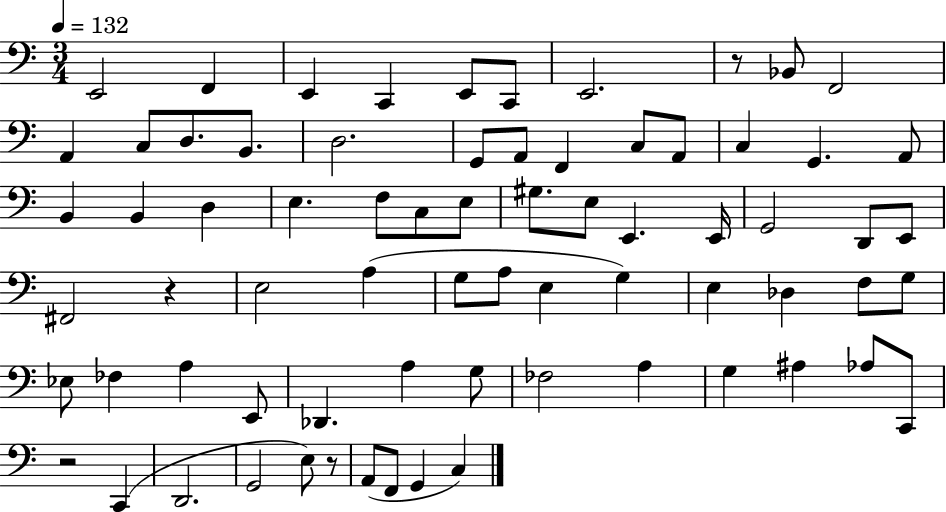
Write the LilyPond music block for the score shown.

{
  \clef bass
  \numericTimeSignature
  \time 3/4
  \key c \major
  \tempo 4 = 132
  e,2 f,4 | e,4 c,4 e,8 c,8 | e,2. | r8 bes,8 f,2 | \break a,4 c8 d8. b,8. | d2. | g,8 a,8 f,4 c8 a,8 | c4 g,4. a,8 | \break b,4 b,4 d4 | e4. f8 c8 e8 | gis8. e8 e,4. e,16 | g,2 d,8 e,8 | \break fis,2 r4 | e2 a4( | g8 a8 e4 g4) | e4 des4 f8 g8 | \break ees8 fes4 a4 e,8 | des,4. a4 g8 | fes2 a4 | g4 ais4 aes8 c,8 | \break r2 c,4( | d,2. | g,2 e8) r8 | a,8( f,8 g,4 c4) | \break \bar "|."
}